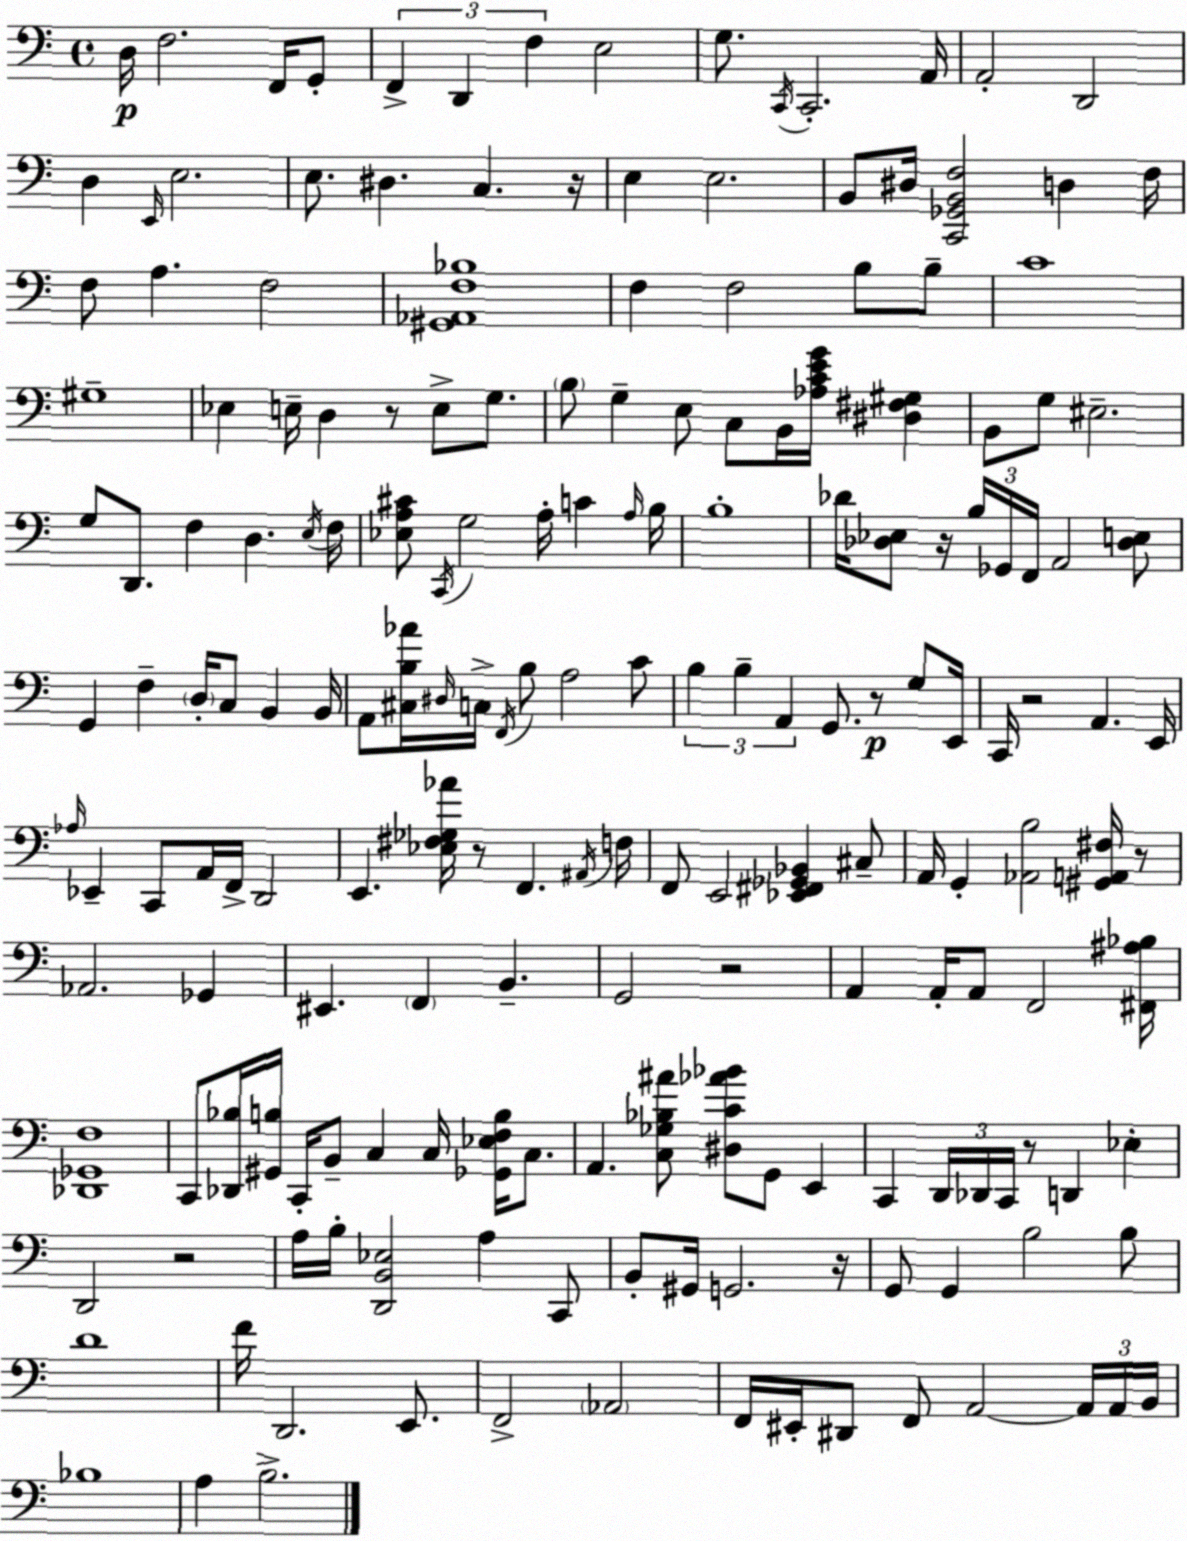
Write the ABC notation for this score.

X:1
T:
M:C
L:1/8
K:C clef=bass
!p!D,/2 F,6 F,,/2 .G,, | (3!accent!F,,2 D,,2 F,2 E,4 | G,3/2 {/C,,/2} .C,,6 A,,/2 | .A,,4 D,,4 |
D,2 {E,,/2} E,6 | E,3/2 ^D,3 C,3 z/2 | E,2 E,6 | B,, ^D,/2 [C,,_G,,B,,F,]4 =D,2 F,/2 |
F, A,3 F,4 | [^G,,_A,,F,_B,]8 | F,2 F,4 B, !tenuto!B, | C8 |
!tenuto!^G,8 | _E,2 !tenuto!=E,/2 D,2 z !accent!=E, G,3/2 | B, !tenuto!G,2 E, C, B,,/2 [_A,CEG]/2 [^D,^F,^G,]2 | B,, G, !tenuto!^E,6 |
G, D,,3/2 F,2 D,3 {/E,/2} F,/2 | [_E,A,^C] {/=C,,/2} G,4 .A,/2 =C2 {A,/2} B,/2 | .B,8 | _D/2 [_D,_E,] z/2 (3B,/2 _G,,/2 F,,/2 A,,4 [_D,=E,] |
G,,2 !tenuto!F,2 .D,/2 C, B,,2 B,,/2 | A,, [^C,B,_A]/2 {^D,/2} !accent!=C,/2 {/F,,/2} B, =A,4 =C | (3B,2 !tenuto!B,2 A,,2 G,,3/2 !p!z G, E,,/2 | C,,/2 z4 A,,3 E,,/2 |
{_A,/2} !tenuto!_E,,2 C,, =A,,/2 !accent!F,,/2 D,,4 | E,,3 [_E,^F,_G,_A]/2 z =F,,3 {/^A,,/2} =F,/2 | F,, E,,4 [_E,,^F,,_G,,_B,,]2 !tenuto!^C, | A,,/2 .G,,2 [_A,,B,]4 [^G,,=A,,^F,]/2 z |
_A,,6 _G,,2 | ^E,,3 F,,2 !tenuto!B,,3 | G,,4 z4 | A,,2 .A,,/2 A,, F,,4 [^F,,^A,_B,]/2 |
[_D,,_G,,F,]8 | C,, [_D,,_B,]/2 [^G,,=B,]/2 .C,,/2 !tenuto!=B,, C,2 C,/2 [_G,,_E,F,=B,]/2 C,3/2 | A,,3 [C,_G,_B,^A] [^D,C_A_B] =G,, E,,2 | C,,2 (3D,,/2 _D,,/2 C,,/2 z =D,,2 ._E,2 |
D,,4 z4 | A,/2 .B,/2 [D,,B,,_E,]4 A,2 C,, | .B,, ^G,,/2 =G,,6 z/2 | G,, G,,2 B,4 B, |
D8 | F/2 D,,6 E,,3/2 | !accent!F,,4 _A,,4 | F,,/2 .^E,,/2 ^D,, F,, A,,4- (3A,,/2 A,,/2 B,,/2 |
_B,8 | A,2 !accent!B,6 |]